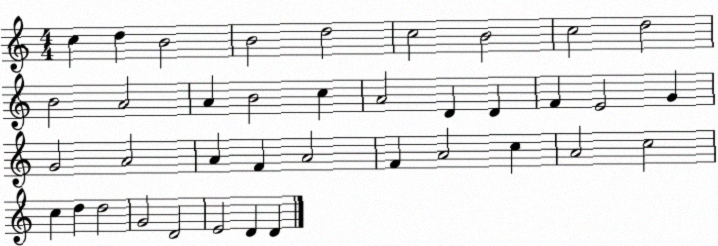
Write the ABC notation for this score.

X:1
T:
M:4/4
L:1/8
K:C
c2 d2 B4 | B4 d4 | c4 B4 | c4 d4 |
B4 A4 | A2 B4 c2 | A4 D2 D2 | F2 E4 G2 |
G4 A4 | A2 F2 A4 | F2 A4 c2 | A4 c4 |
c2 d2 d4 | G4 D4 | E4 D2 D2 |]